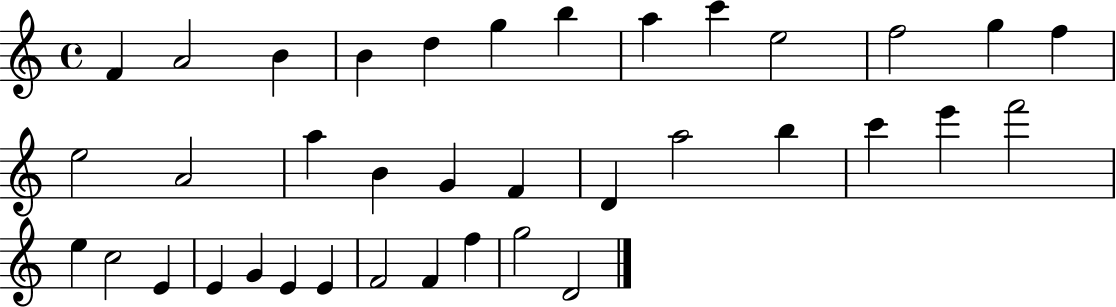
F4/q A4/h B4/q B4/q D5/q G5/q B5/q A5/q C6/q E5/h F5/h G5/q F5/q E5/h A4/h A5/q B4/q G4/q F4/q D4/q A5/h B5/q C6/q E6/q F6/h E5/q C5/h E4/q E4/q G4/q E4/q E4/q F4/h F4/q F5/q G5/h D4/h